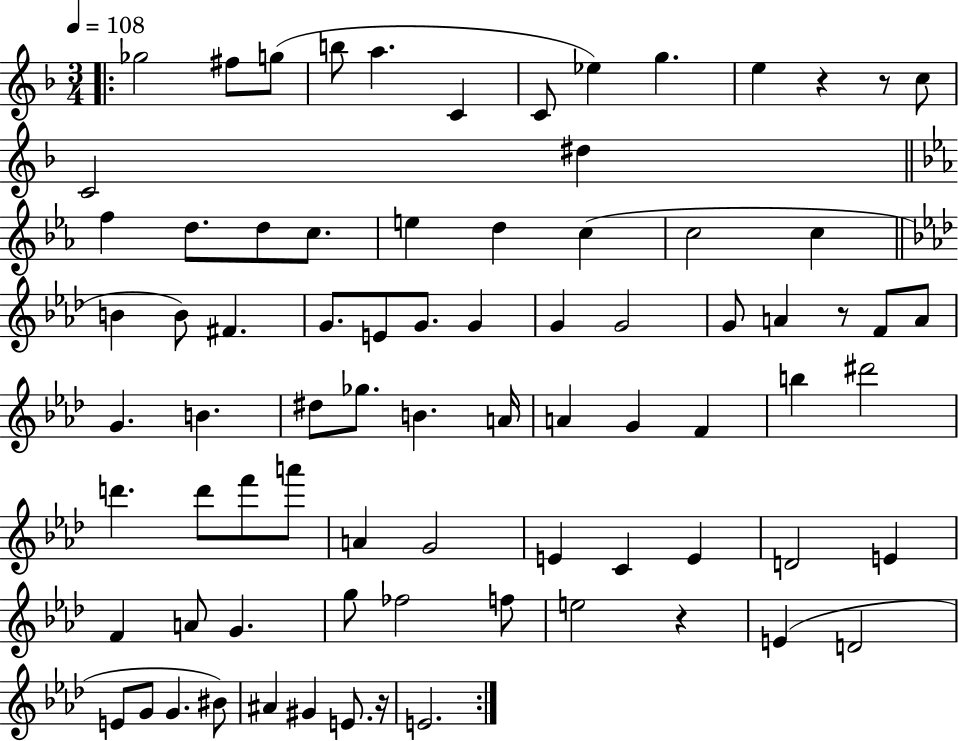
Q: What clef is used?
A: treble